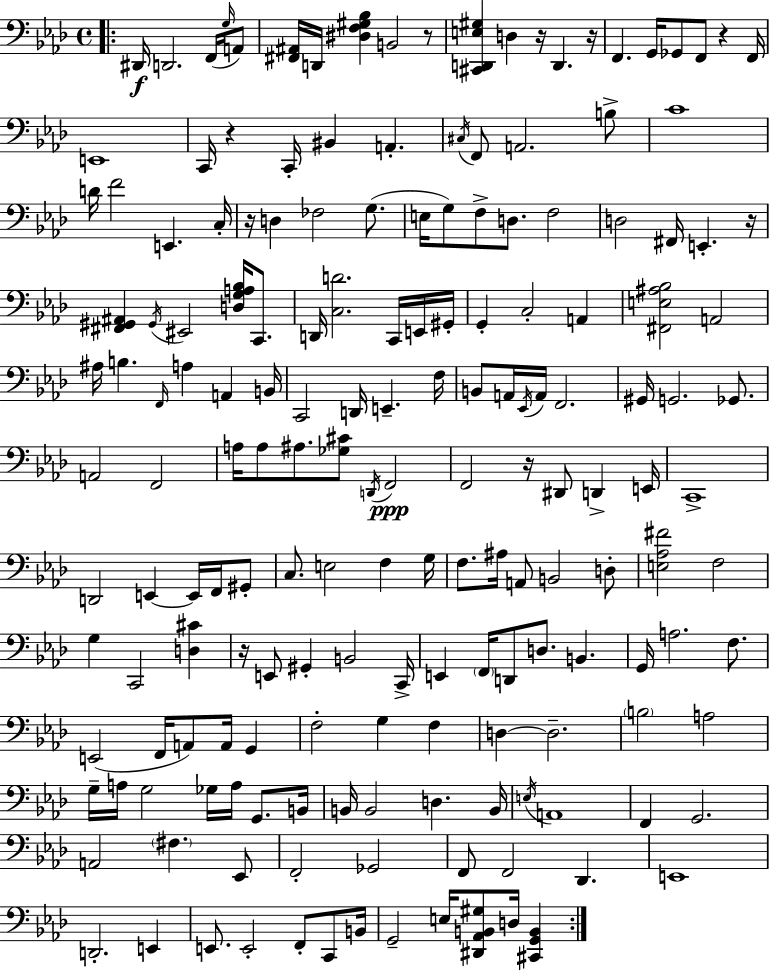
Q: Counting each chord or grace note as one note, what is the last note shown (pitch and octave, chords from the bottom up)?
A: [C#2,G2,B2]